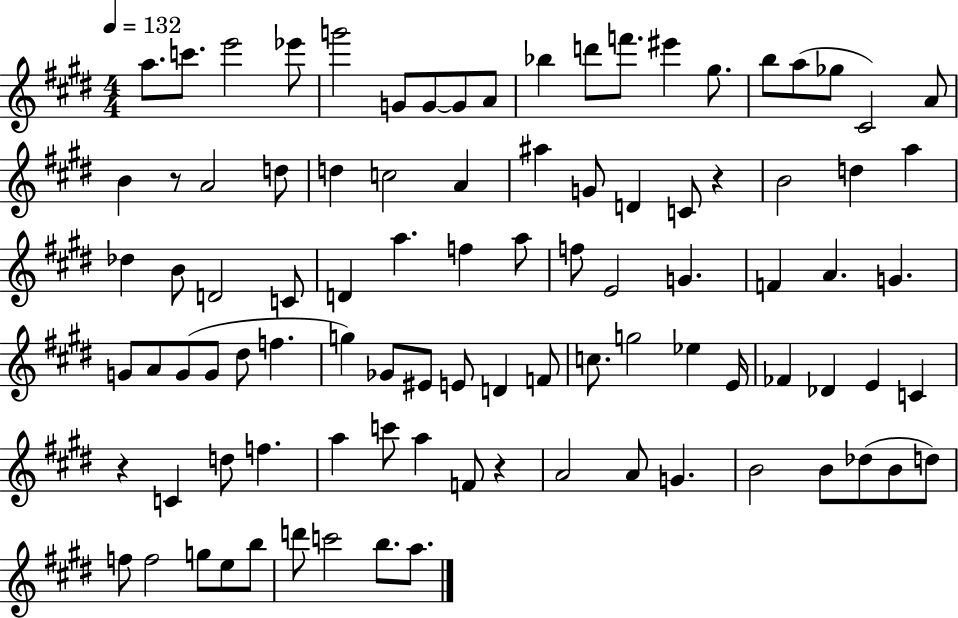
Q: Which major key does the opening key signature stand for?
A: E major